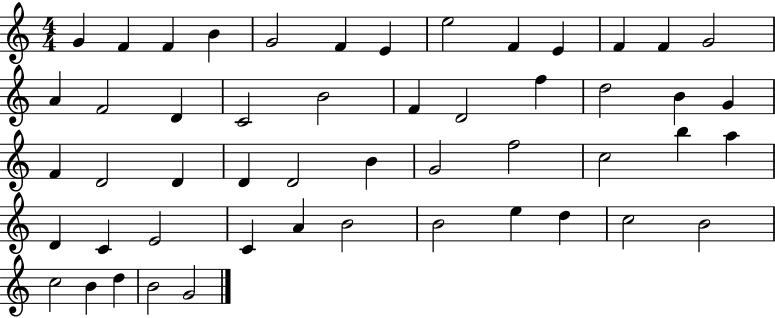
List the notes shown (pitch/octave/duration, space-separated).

G4/q F4/q F4/q B4/q G4/h F4/q E4/q E5/h F4/q E4/q F4/q F4/q G4/h A4/q F4/h D4/q C4/h B4/h F4/q D4/h F5/q D5/h B4/q G4/q F4/q D4/h D4/q D4/q D4/h B4/q G4/h F5/h C5/h B5/q A5/q D4/q C4/q E4/h C4/q A4/q B4/h B4/h E5/q D5/q C5/h B4/h C5/h B4/q D5/q B4/h G4/h